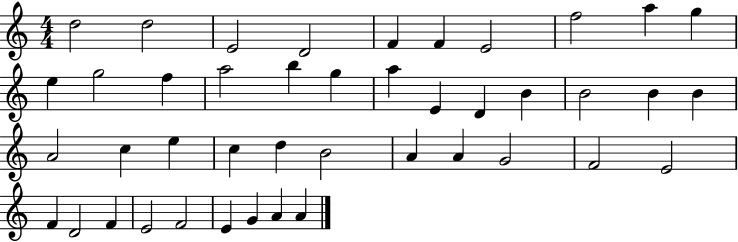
{
  \clef treble
  \numericTimeSignature
  \time 4/4
  \key c \major
  d''2 d''2 | e'2 d'2 | f'4 f'4 e'2 | f''2 a''4 g''4 | \break e''4 g''2 f''4 | a''2 b''4 g''4 | a''4 e'4 d'4 b'4 | b'2 b'4 b'4 | \break a'2 c''4 e''4 | c''4 d''4 b'2 | a'4 a'4 g'2 | f'2 e'2 | \break f'4 d'2 f'4 | e'2 f'2 | e'4 g'4 a'4 a'4 | \bar "|."
}